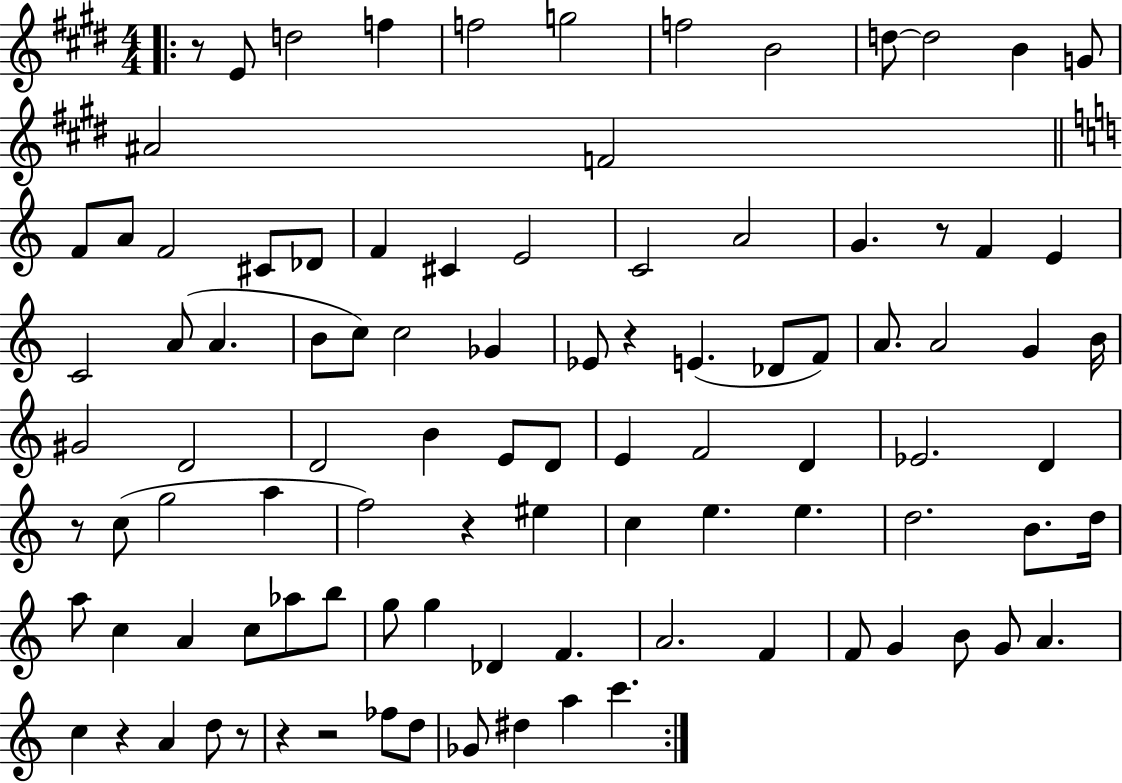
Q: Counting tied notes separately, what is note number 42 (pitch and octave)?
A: G#4